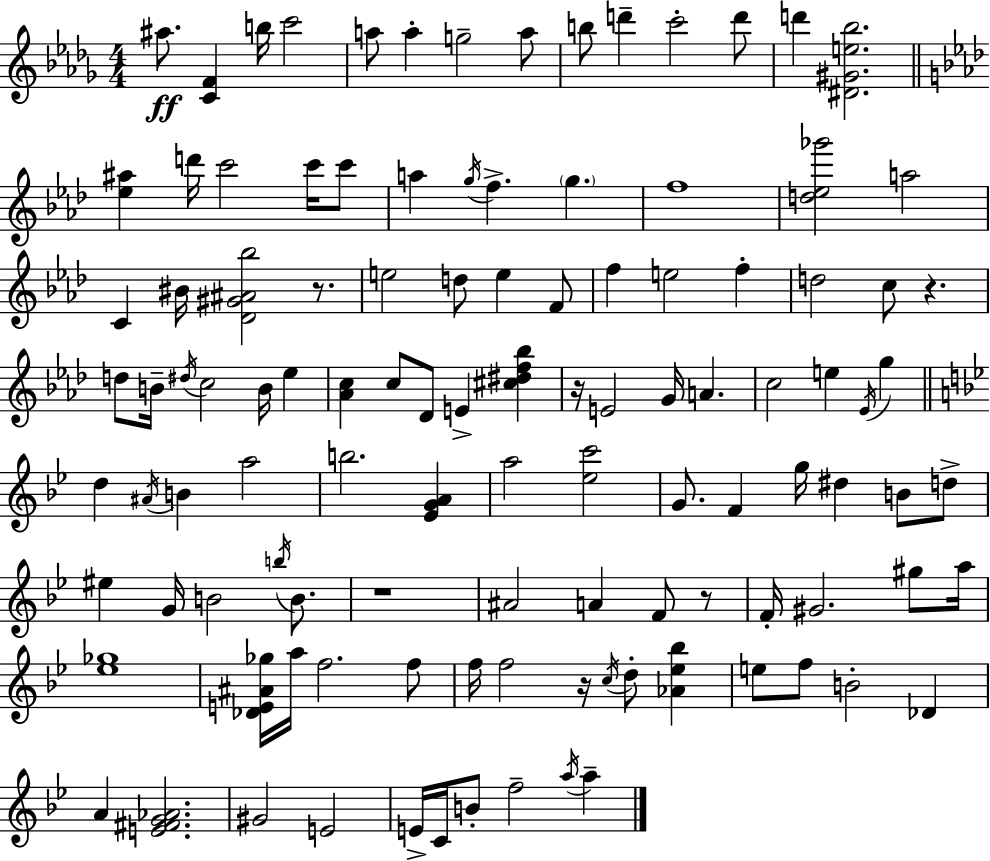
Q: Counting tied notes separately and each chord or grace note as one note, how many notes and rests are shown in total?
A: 112